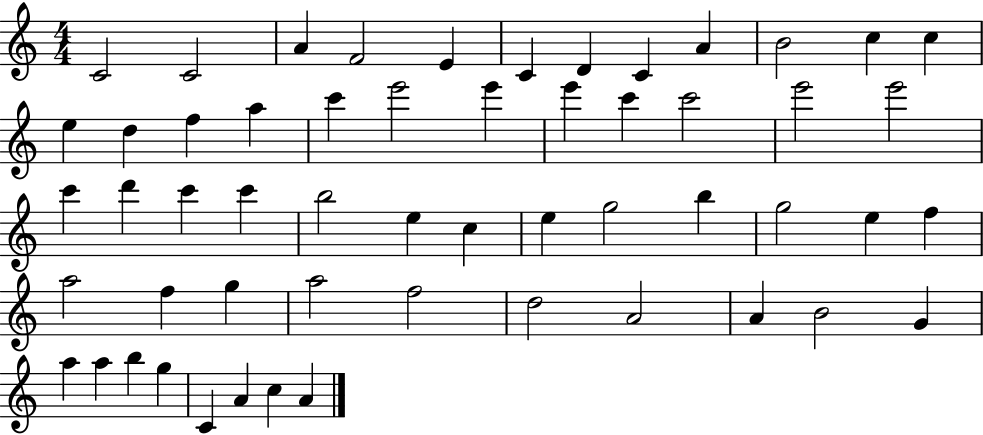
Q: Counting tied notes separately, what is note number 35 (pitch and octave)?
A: G5